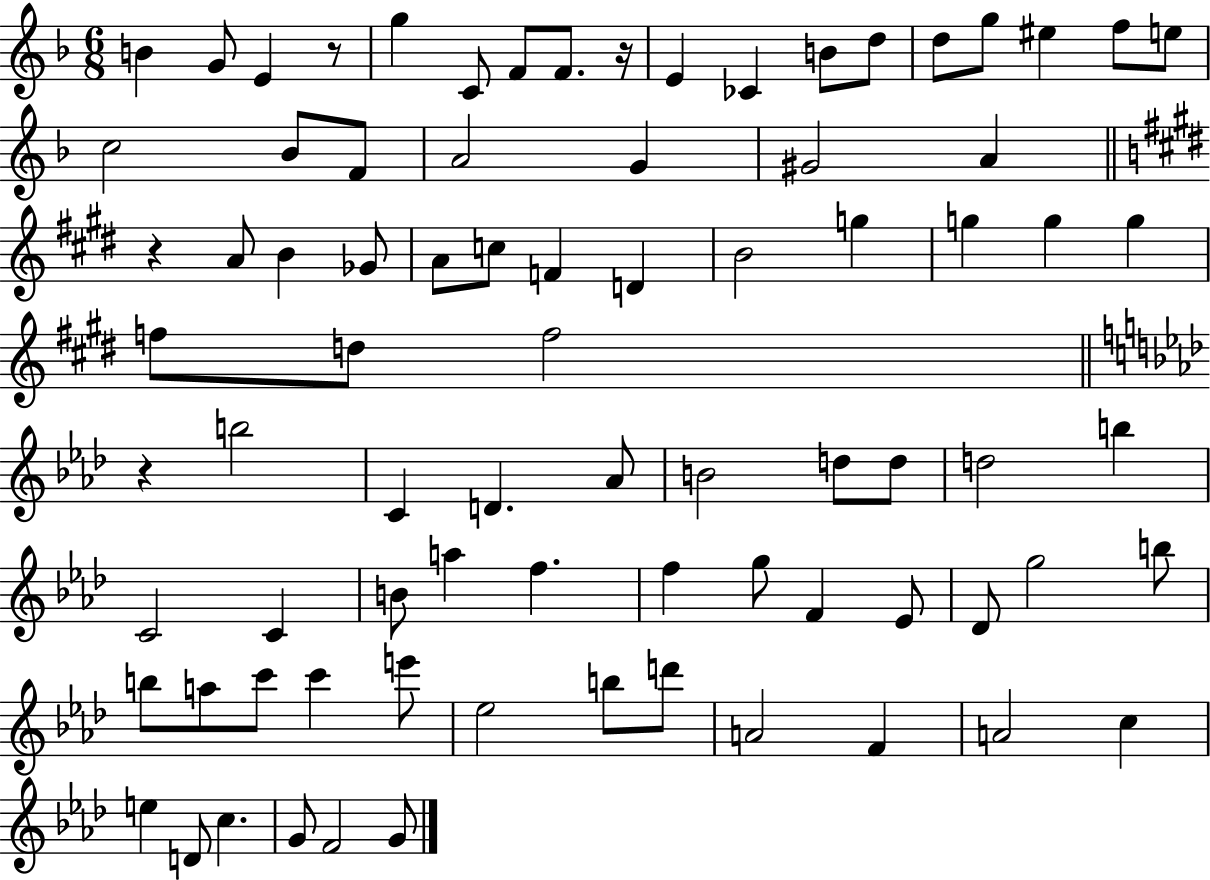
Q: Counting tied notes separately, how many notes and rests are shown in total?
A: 81